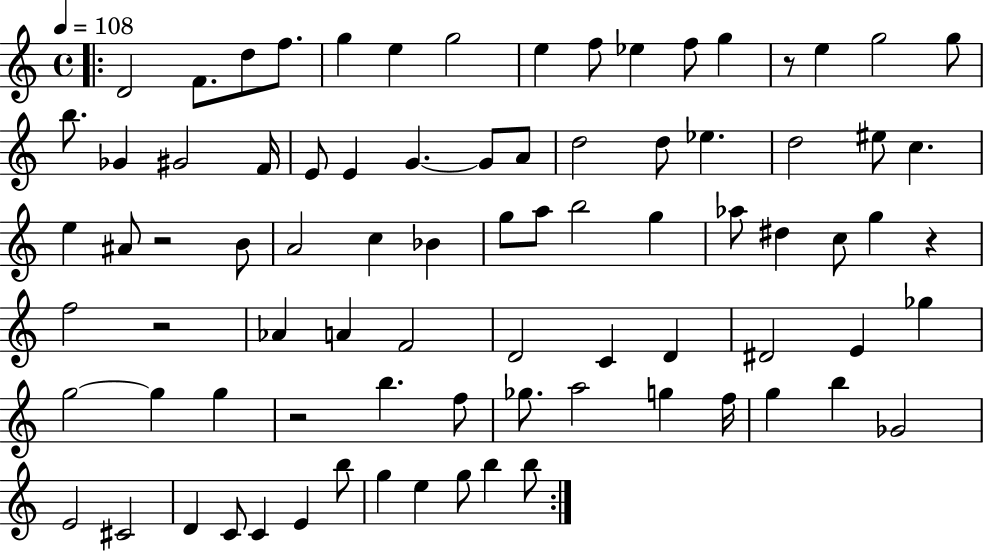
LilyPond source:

{
  \clef treble
  \time 4/4
  \defaultTimeSignature
  \key c \major
  \tempo 4 = 108
  \repeat volta 2 { \bar ".|:" d'2 f'8. d''8 f''8. | g''4 e''4 g''2 | e''4 f''8 ees''4 f''8 g''4 | r8 e''4 g''2 g''8 | \break b''8. ges'4 gis'2 f'16 | e'8 e'4 g'4.~ g'8 a'8 | d''2 d''8 ees''4. | d''2 eis''8 c''4. | \break e''4 ais'8 r2 b'8 | a'2 c''4 bes'4 | g''8 a''8 b''2 g''4 | aes''8 dis''4 c''8 g''4 r4 | \break f''2 r2 | aes'4 a'4 f'2 | d'2 c'4 d'4 | dis'2 e'4 ges''4 | \break g''2~ g''4 g''4 | r2 b''4. f''8 | ges''8. a''2 g''4 f''16 | g''4 b''4 ges'2 | \break e'2 cis'2 | d'4 c'8 c'4 e'4 b''8 | g''4 e''4 g''8 b''4 b''8 | }
}